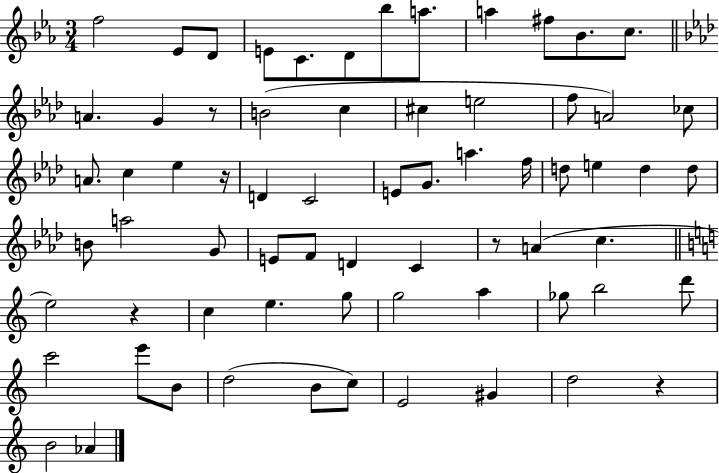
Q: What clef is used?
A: treble